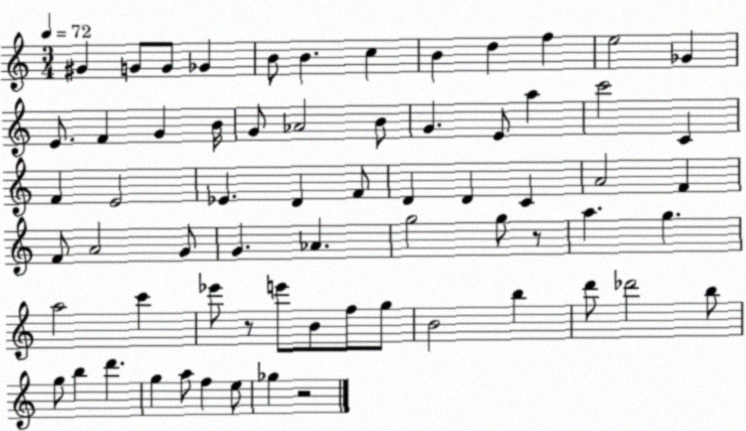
X:1
T:
M:3/4
L:1/8
Q:1/4=72
K:C
^G2 =G =G _G2 | B B3 c2 | B2 d2 f2 | e4 _G2 |
E3/2 F2 G2 B/2 | G _A4 B | G3 E a2 | c'4 C2 |
F2 E4 | _E3 D2 F | D2 D2 C2 | A4 F2 |
F A4 G | G3 _A3 | g4 g z | a3 g3 |
a4 c'2 | _e' z =e' B f g | B4 b2 | d' _d'4 b |
g b2 d'3 | g2 a f2 e | _g2 z4 |]